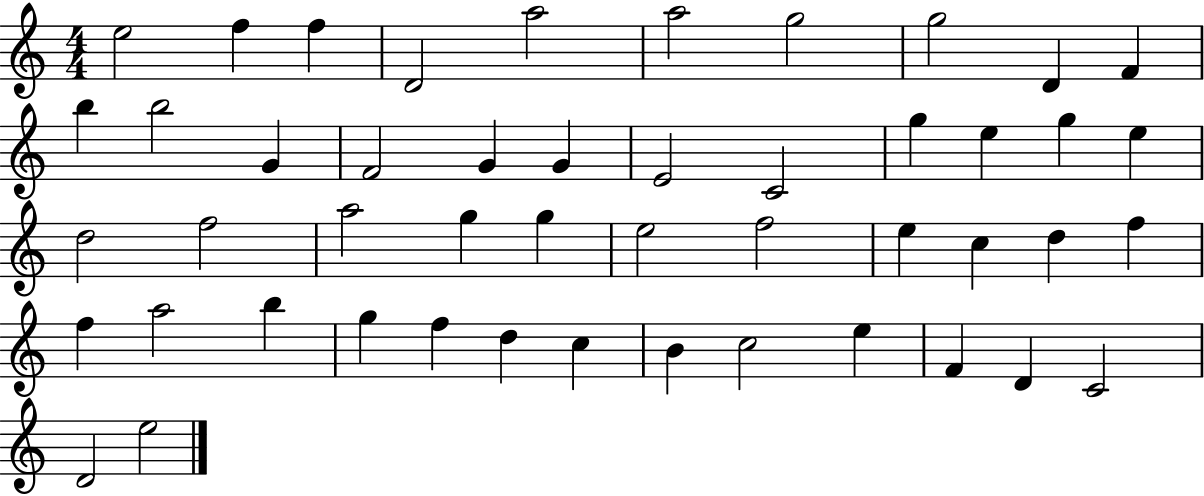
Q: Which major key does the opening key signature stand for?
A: C major